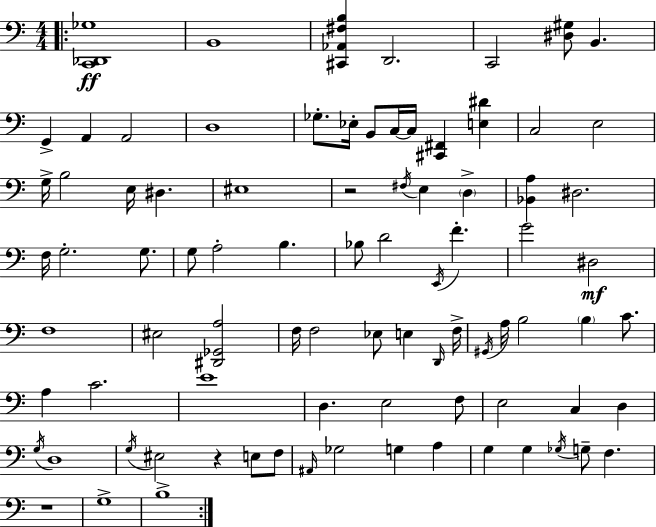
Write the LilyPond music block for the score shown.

{
  \clef bass
  \numericTimeSignature
  \time 4/4
  \key c \major
  \repeat volta 2 { \bar ".|:" <c, des, ges>1\ff | b,1 | <cis, aes, fis b>4 d,2. | c,2 <dis gis>8 b,4. | \break g,4-> a,4 a,2 | d1 | ges8.-. ees16-. b,8 c16~ c16 <cis, fis,>4 <e dis'>4 | c2 e2 | \break g16-> b2 e16 dis4. | eis1 | r2 \acciaccatura { fis16 } e4 \parenthesize d4-> | <bes, a>4 dis2. | \break f16 g2.-. g8. | g8 a2-. b4. | bes8 d'2 \acciaccatura { e,16 } f'4.-. | g'2 dis2\mf | \break f1 | eis2 <dis, ges, a>2 | f16 f2 ees8 e4 \grace { d,16 } f16-> | \acciaccatura { gis,16 } a16 b2 \parenthesize b4 c'8. | \break a4 c'2. | e'1 | d4. e2 f8 | e2 c4 d4 | \break \acciaccatura { g16 } d1 | \acciaccatura { g16 } eis2 r4 e8 f8 | \grace { ais,16 } ges2 g4 a4 | g4 g4 \acciaccatura { ges16 } g8-- f4. | \break r1 | g1-> | b1-> | }
}